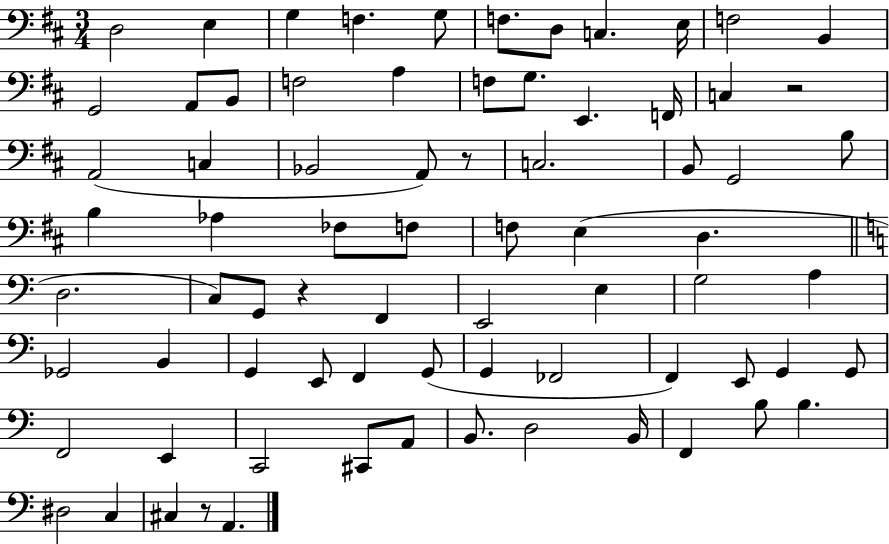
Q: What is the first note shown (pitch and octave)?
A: D3